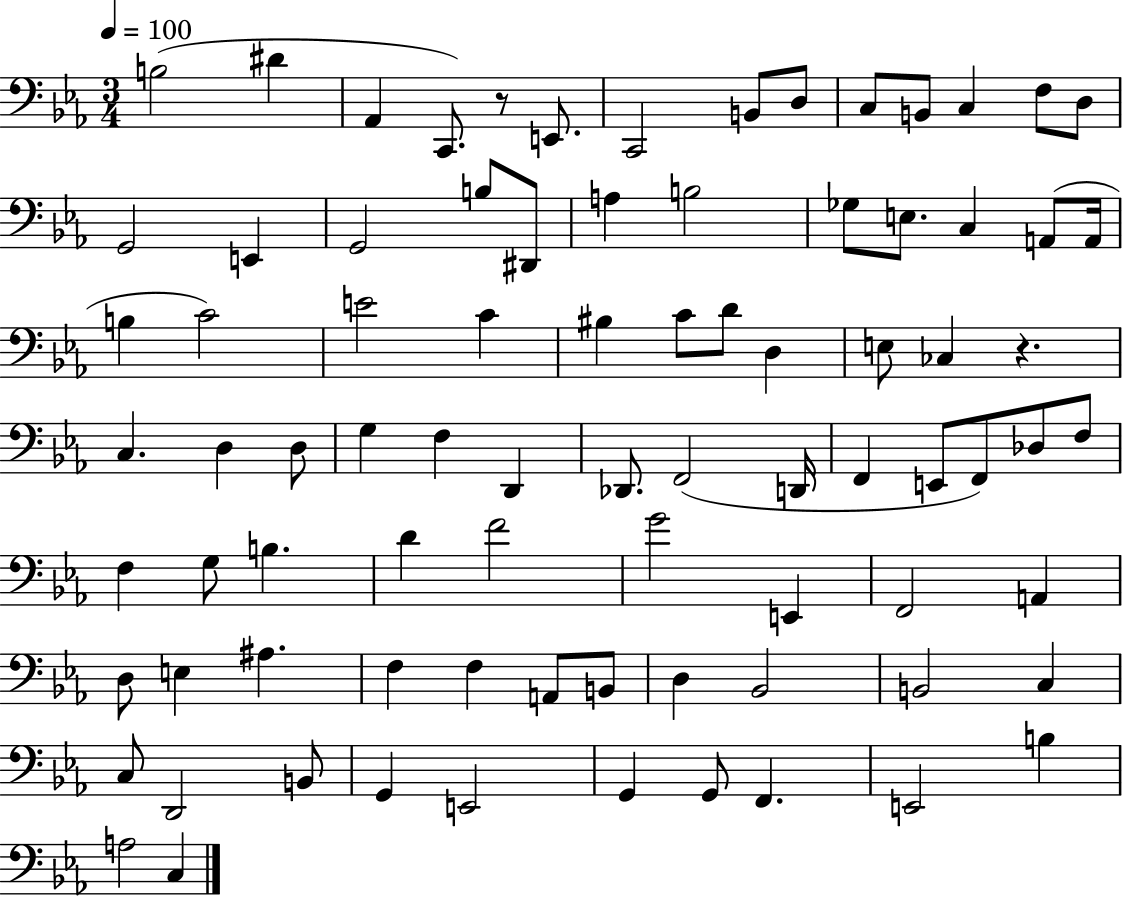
B3/h D#4/q Ab2/q C2/e. R/e E2/e. C2/h B2/e D3/e C3/e B2/e C3/q F3/e D3/e G2/h E2/q G2/h B3/e D#2/e A3/q B3/h Gb3/e E3/e. C3/q A2/e A2/s B3/q C4/h E4/h C4/q B#3/q C4/e D4/e D3/q E3/e Cb3/q R/q. C3/q. D3/q D3/e G3/q F3/q D2/q Db2/e. F2/h D2/s F2/q E2/e F2/e Db3/e F3/e F3/q G3/e B3/q. D4/q F4/h G4/h E2/q F2/h A2/q D3/e E3/q A#3/q. F3/q F3/q A2/e B2/e D3/q Bb2/h B2/h C3/q C3/e D2/h B2/e G2/q E2/h G2/q G2/e F2/q. E2/h B3/q A3/h C3/q